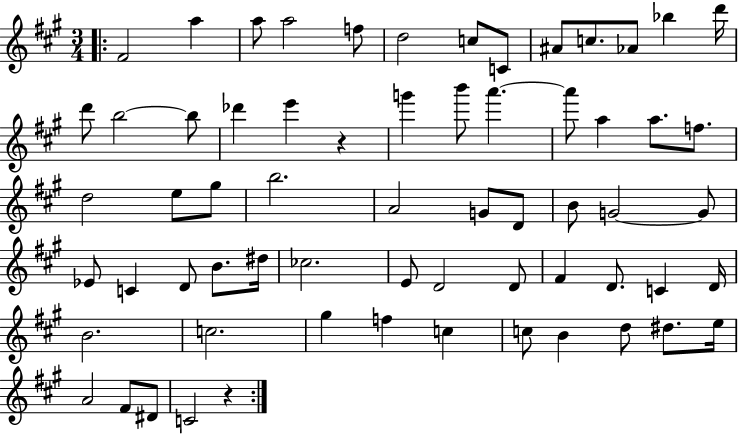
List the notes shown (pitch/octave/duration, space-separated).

F#4/h A5/q A5/e A5/h F5/e D5/h C5/e C4/e A#4/e C5/e. Ab4/e Bb5/q D6/s D6/e B5/h B5/e Db6/q E6/q R/q G6/q B6/e A6/q. A6/e A5/q A5/e. F5/e. D5/h E5/e G#5/e B5/h. A4/h G4/e D4/e B4/e G4/h G4/e Eb4/e C4/q D4/e B4/e. D#5/s Cb5/h. E4/e D4/h D4/e F#4/q D4/e. C4/q D4/s B4/h. C5/h. G#5/q F5/q C5/q C5/e B4/q D5/e D#5/e. E5/s A4/h F#4/e D#4/e C4/h R/q